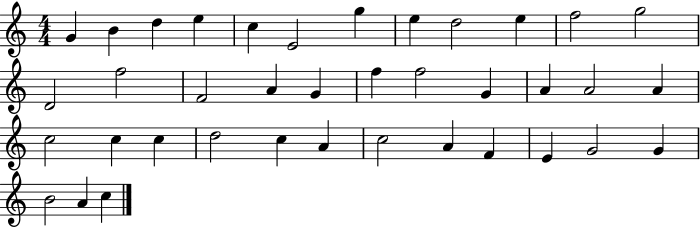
{
  \clef treble
  \numericTimeSignature
  \time 4/4
  \key c \major
  g'4 b'4 d''4 e''4 | c''4 e'2 g''4 | e''4 d''2 e''4 | f''2 g''2 | \break d'2 f''2 | f'2 a'4 g'4 | f''4 f''2 g'4 | a'4 a'2 a'4 | \break c''2 c''4 c''4 | d''2 c''4 a'4 | c''2 a'4 f'4 | e'4 g'2 g'4 | \break b'2 a'4 c''4 | \bar "|."
}